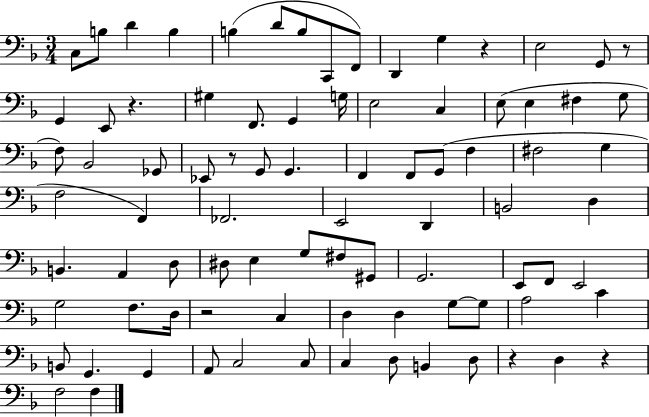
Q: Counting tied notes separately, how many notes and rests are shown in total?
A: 86